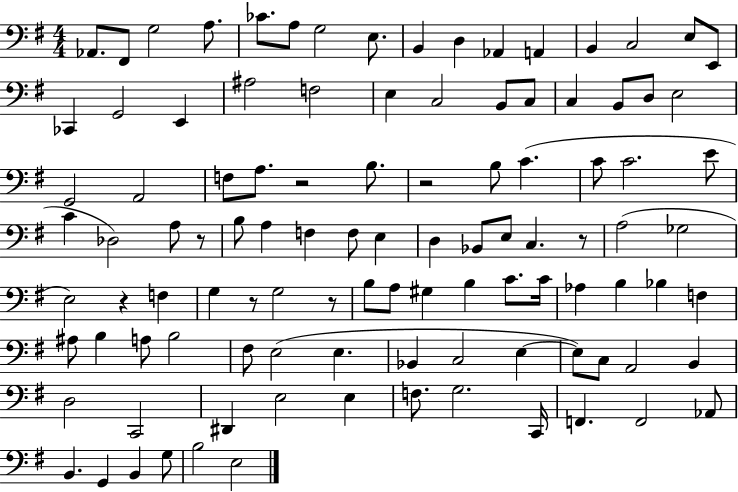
{
  \clef bass
  \numericTimeSignature
  \time 4/4
  \key g \major
  aes,8. fis,8 g2 a8. | ces'8. a8 g2 e8. | b,4 d4 aes,4 a,4 | b,4 c2 e8 e,8 | \break ces,4 g,2 e,4 | ais2 f2 | e4 c2 b,8 c8 | c4 b,8 d8 e2 | \break g,2 a,2 | f8 a8. r2 b8. | r2 b8 c'4.( | c'8 c'2. e'8 | \break c'4 des2) a8 r8 | b8 a4 f4 f8 e4 | d4 bes,8 e8 c4. r8 | a2( ges2 | \break e2) r4 f4 | g4 r8 g2 r8 | b8 a8 gis4 b4 c'8. c'16 | aes4 b4 bes4 f4 | \break ais8 b4 a8 b2 | fis8 e2( e4. | bes,4 c2 e4~ | e8) c8 a,2 b,4 | \break d2 c,2 | dis,4 e2 e4 | f8. g2. c,16 | f,4. f,2 aes,8 | \break b,4. g,4 b,4 g8 | b2 e2 | \bar "|."
}